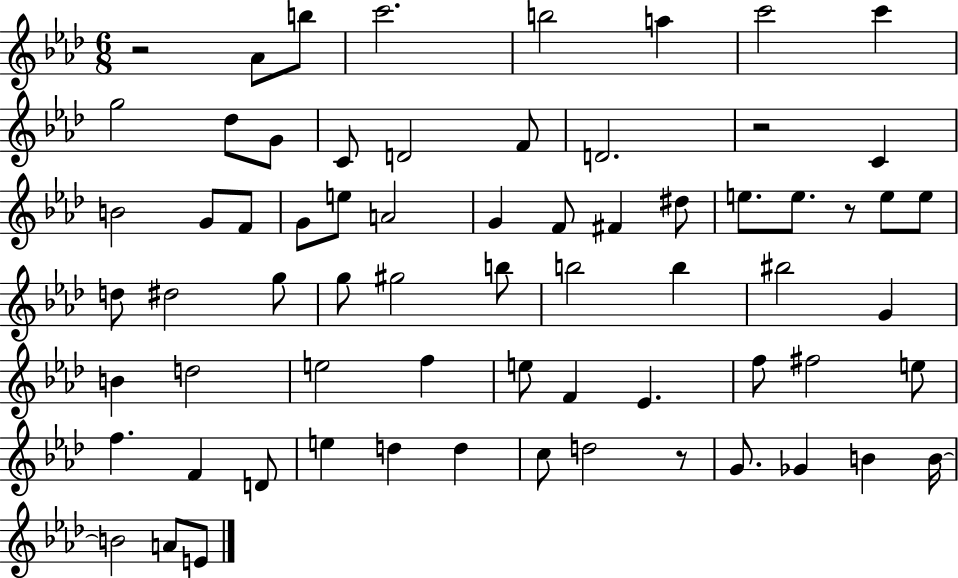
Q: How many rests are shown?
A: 4